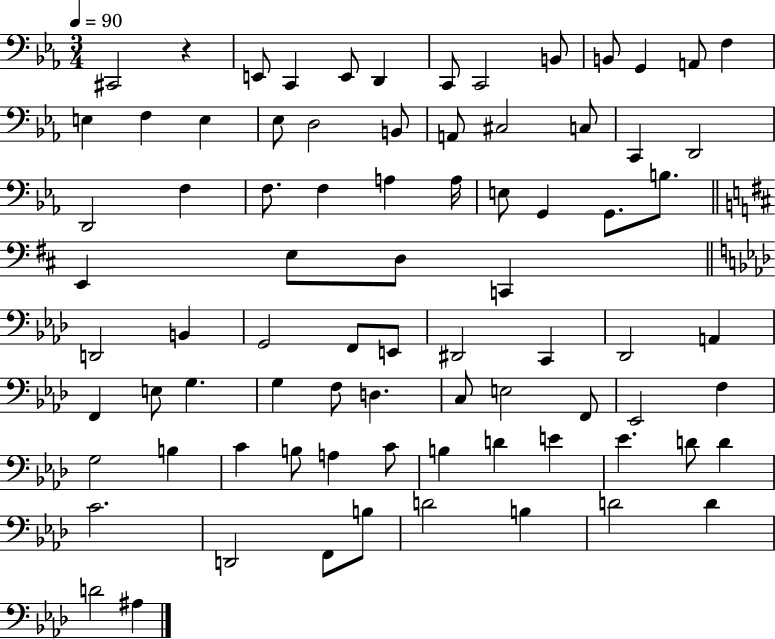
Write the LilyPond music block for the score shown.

{
  \clef bass
  \numericTimeSignature
  \time 3/4
  \key ees \major
  \tempo 4 = 90
  cis,2 r4 | e,8 c,4 e,8 d,4 | c,8 c,2 b,8 | b,8 g,4 a,8 f4 | \break e4 f4 e4 | ees8 d2 b,8 | a,8 cis2 c8 | c,4 d,2 | \break d,2 f4 | f8. f4 a4 a16 | e8 g,4 g,8. b8. | \bar "||" \break \key d \major e,4 e8 d8 c,4 | \bar "||" \break \key aes \major d,2 b,4 | g,2 f,8 e,8 | dis,2 c,4 | des,2 a,4 | \break f,4 e8 g4. | g4 f8 d4. | c8 e2 f,8 | ees,2 f4 | \break g2 b4 | c'4 b8 a4 c'8 | b4 d'4 e'4 | ees'4. d'8 d'4 | \break c'2. | d,2 f,8 b8 | d'2 b4 | d'2 d'4 | \break d'2 ais4 | \bar "|."
}